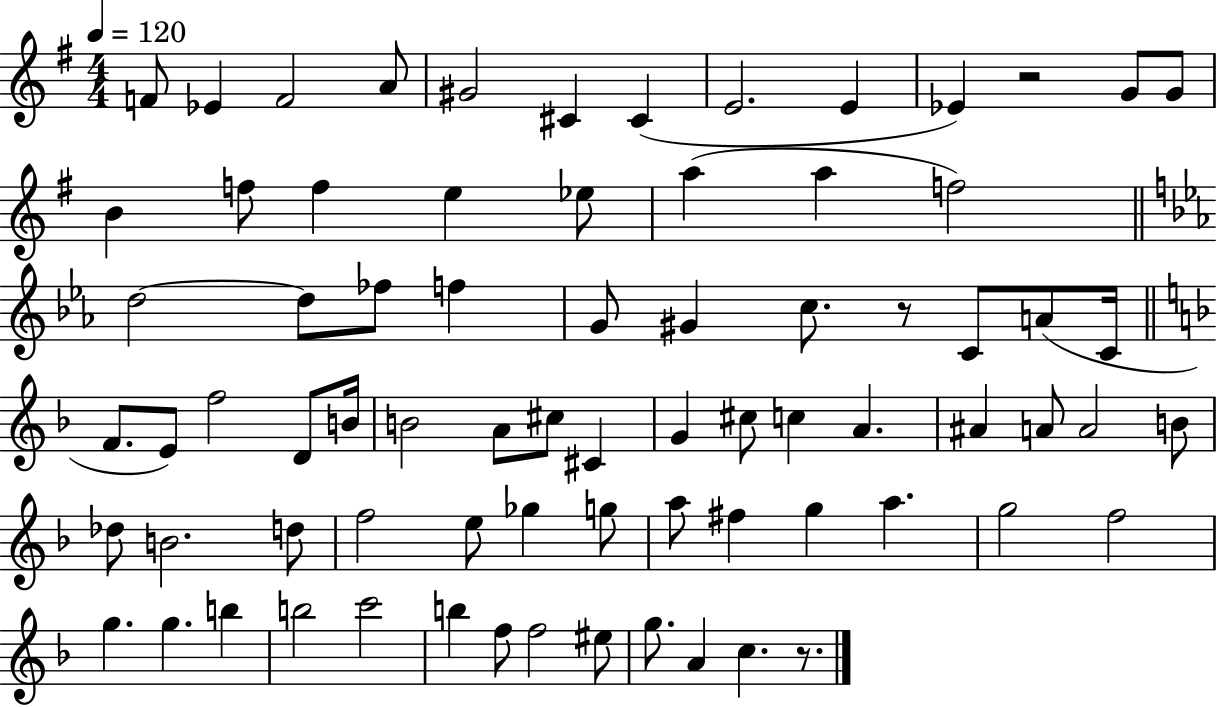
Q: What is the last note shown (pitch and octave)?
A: C5